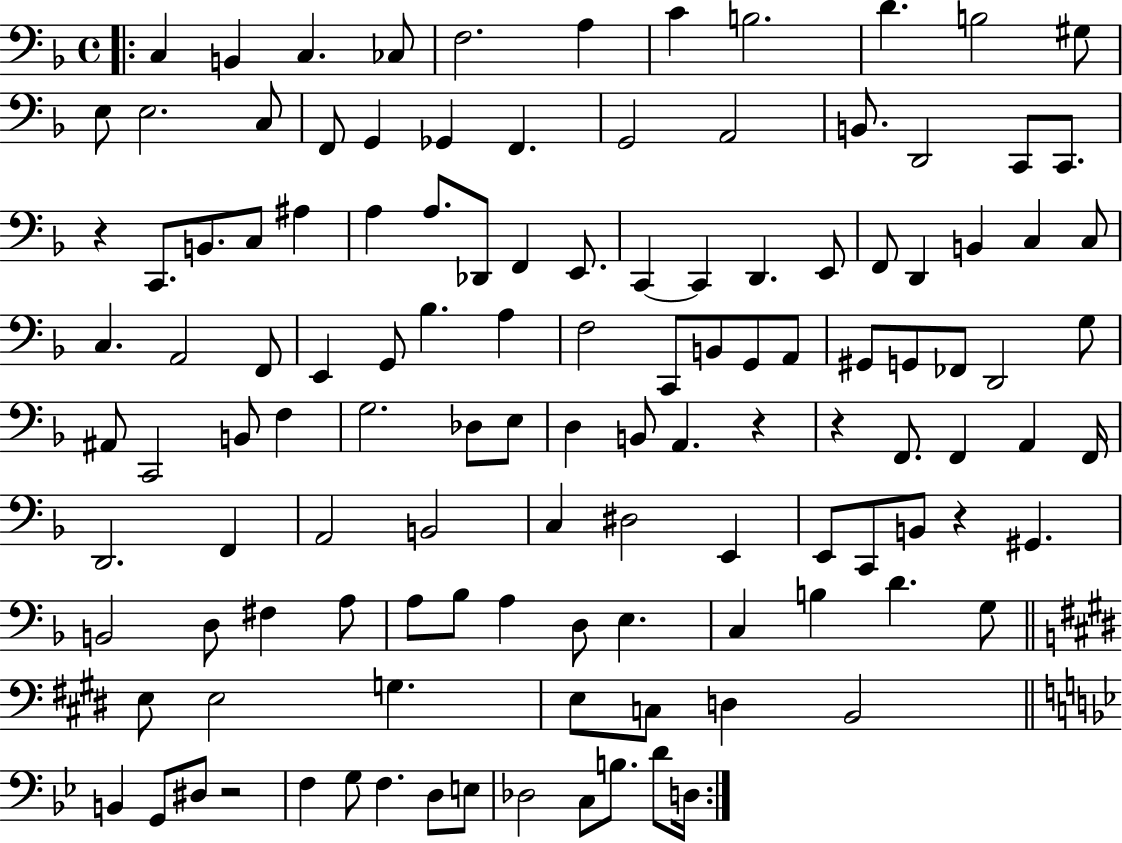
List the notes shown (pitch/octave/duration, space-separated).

C3/q B2/q C3/q. Cb3/e F3/h. A3/q C4/q B3/h. D4/q. B3/h G#3/e E3/e E3/h. C3/e F2/e G2/q Gb2/q F2/q. G2/h A2/h B2/e. D2/h C2/e C2/e. R/q C2/e. B2/e. C3/e A#3/q A3/q A3/e. Db2/e F2/q E2/e. C2/q C2/q D2/q. E2/e F2/e D2/q B2/q C3/q C3/e C3/q. A2/h F2/e E2/q G2/e Bb3/q. A3/q F3/h C2/e B2/e G2/e A2/e G#2/e G2/e Fb2/e D2/h G3/e A#2/e C2/h B2/e F3/q G3/h. Db3/e E3/e D3/q B2/e A2/q. R/q R/q F2/e. F2/q A2/q F2/s D2/h. F2/q A2/h B2/h C3/q D#3/h E2/q E2/e C2/e B2/e R/q G#2/q. B2/h D3/e F#3/q A3/e A3/e Bb3/e A3/q D3/e E3/q. C3/q B3/q D4/q. G3/e E3/e E3/h G3/q. E3/e C3/e D3/q B2/h B2/q G2/e D#3/e R/h F3/q G3/e F3/q. D3/e E3/e Db3/h C3/e B3/e. D4/e D3/s